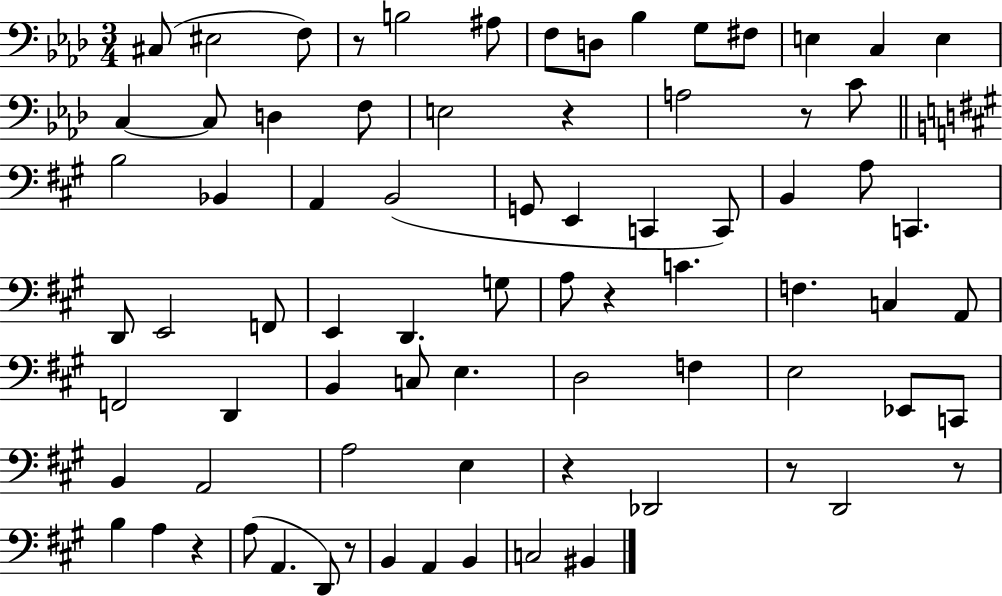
{
  \clef bass
  \numericTimeSignature
  \time 3/4
  \key aes \major
  cis8( eis2 f8) | r8 b2 ais8 | f8 d8 bes4 g8 fis8 | e4 c4 e4 | \break c4~ c8 d4 f8 | e2 r4 | a2 r8 c'8 | \bar "||" \break \key a \major b2 bes,4 | a,4 b,2( | g,8 e,4 c,4 c,8) | b,4 a8 c,4. | \break d,8 e,2 f,8 | e,4 d,4. g8 | a8 r4 c'4. | f4. c4 a,8 | \break f,2 d,4 | b,4 c8 e4. | d2 f4 | e2 ees,8 c,8 | \break b,4 a,2 | a2 e4 | r4 des,2 | r8 d,2 r8 | \break b4 a4 r4 | a8( a,4. d,8) r8 | b,4 a,4 b,4 | c2 bis,4 | \break \bar "|."
}